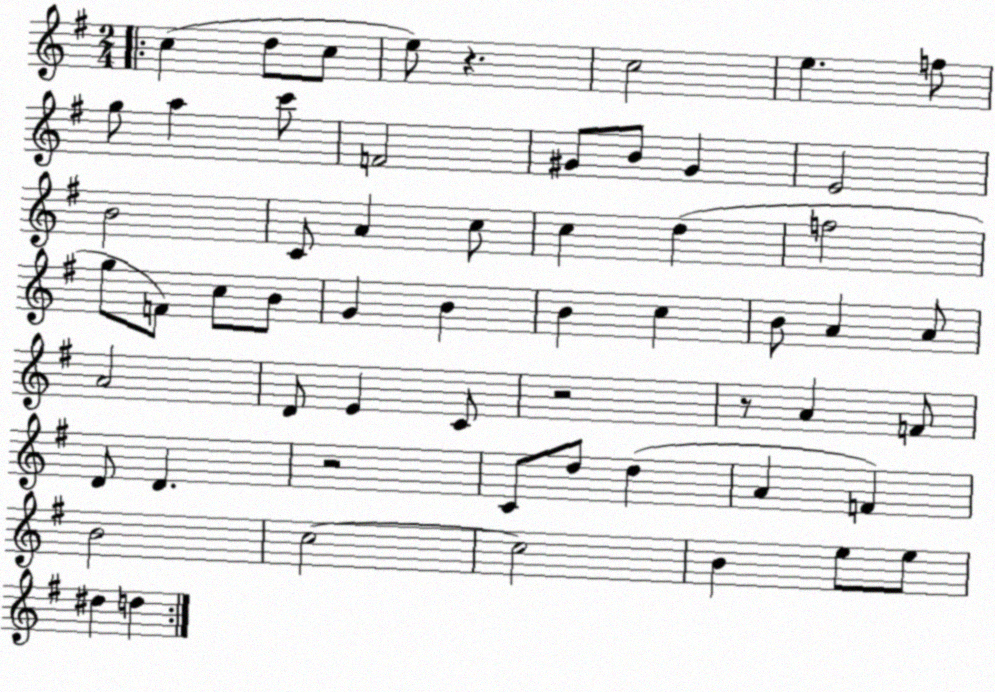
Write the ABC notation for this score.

X:1
T:
M:2/4
L:1/8
K:G
|: (c2 d c | e) z3 | c4 | e3 =f |
g a2 c' | =F4 | ^G B ^G2 | E4 |
B4 | C A2 c | c2 (d2 | =f4 |
g =F) c B | G2 B2 | B2 c2 | B A2 A |
A4 | D E2 C | z4 | z A2 =F |
D D3 | z4 | C d (d2 | A2 =F2) |
B4 | c4- | c4 | B2 e e |
^d2 =d2 :|